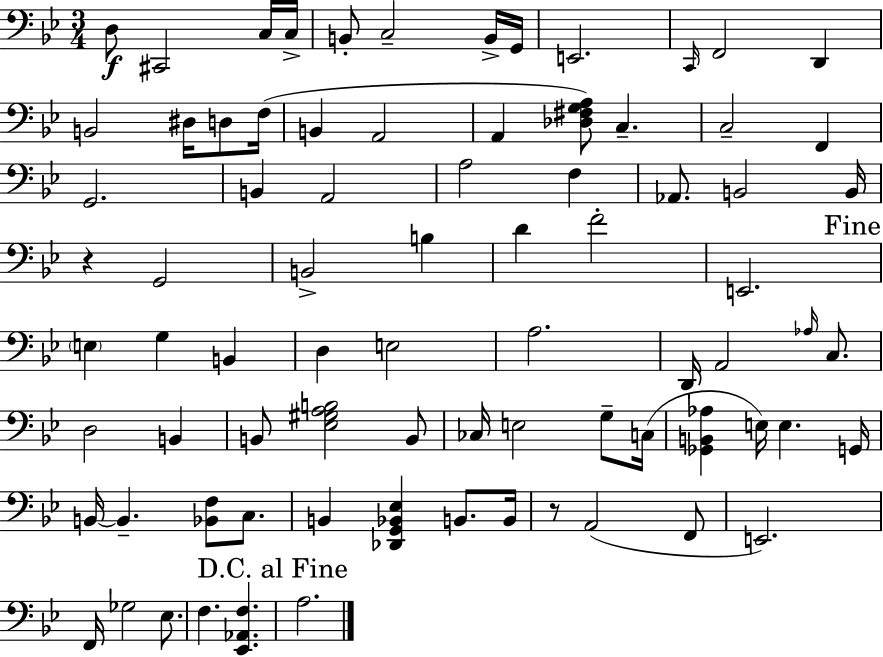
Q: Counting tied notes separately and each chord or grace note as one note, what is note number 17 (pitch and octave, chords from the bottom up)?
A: B2